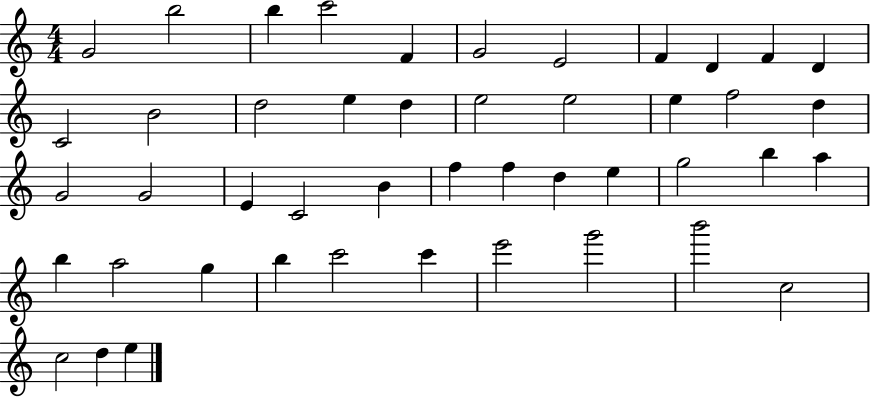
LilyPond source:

{
  \clef treble
  \numericTimeSignature
  \time 4/4
  \key c \major
  g'2 b''2 | b''4 c'''2 f'4 | g'2 e'2 | f'4 d'4 f'4 d'4 | \break c'2 b'2 | d''2 e''4 d''4 | e''2 e''2 | e''4 f''2 d''4 | \break g'2 g'2 | e'4 c'2 b'4 | f''4 f''4 d''4 e''4 | g''2 b''4 a''4 | \break b''4 a''2 g''4 | b''4 c'''2 c'''4 | e'''2 g'''2 | b'''2 c''2 | \break c''2 d''4 e''4 | \bar "|."
}